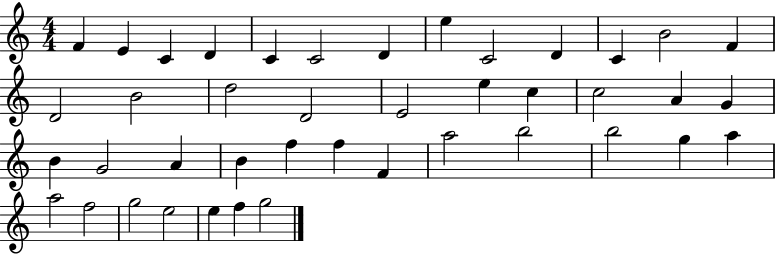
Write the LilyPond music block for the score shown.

{
  \clef treble
  \numericTimeSignature
  \time 4/4
  \key c \major
  f'4 e'4 c'4 d'4 | c'4 c'2 d'4 | e''4 c'2 d'4 | c'4 b'2 f'4 | \break d'2 b'2 | d''2 d'2 | e'2 e''4 c''4 | c''2 a'4 g'4 | \break b'4 g'2 a'4 | b'4 f''4 f''4 f'4 | a''2 b''2 | b''2 g''4 a''4 | \break a''2 f''2 | g''2 e''2 | e''4 f''4 g''2 | \bar "|."
}